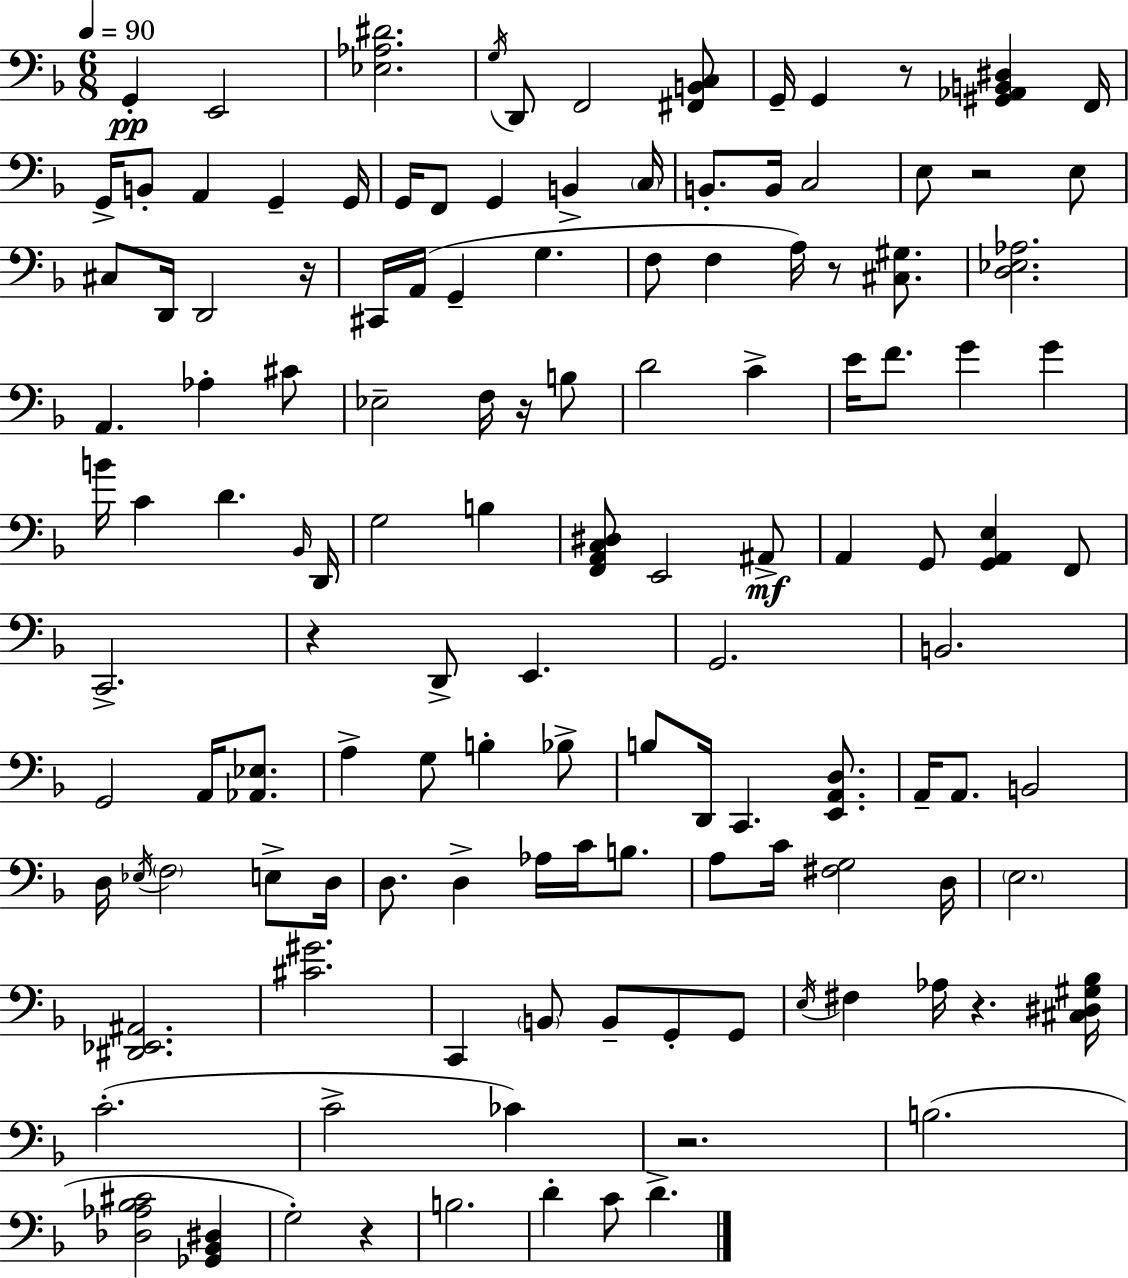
{
  \clef bass
  \numericTimeSignature
  \time 6/8
  \key f \major
  \tempo 4 = 90
  g,4-.\pp e,2 | <ees aes dis'>2. | \acciaccatura { g16 } d,8 f,2 <fis, b, c>8 | g,16-- g,4 r8 <gis, aes, b, dis>4 f,16 | \break g,16-> b,8-. a,4 g,4-- g,16 | g,16 f,8 g,4 b,4-> \parenthesize c16 | b,8.-. b,16 c2 | e8 r2 e8 | \break cis8 d,16 d,2 r16 | cis,16 a,16( g,4-- g4. | f8 f4 a16) r8 <cis gis>8. | <d ees aes>2. | \break a,4. aes4-. cis'8 | ees2-- f16 r16 b8 | d'2 c'4-> | e'16 f'8. g'4 g'4 | \break b'16 c'4 d'4. \grace { bes,16 } d,16 | g2 b4 | <f, a, c dis>8 e,2 ais,8->\mf | a,4 g,8 <g, a, e>4 f,8 | \break c,2.-> | r4 d,8-> e,4. | g,2. | b,2. | \break g,2 a,16 <aes, ees>8. | a4-> g8 b4-. bes8-> | b8 d,16 c,4. <e, a, d>8. | a,16-- a,8. b,2 | \break d16 \acciaccatura { ees16 } \parenthesize f2 e8-> d16 | d8. d4-> aes16 c'16 b8. | a8 c'16 <fis g>2 d16 | \parenthesize e2. | \break <dis, ees, ais,>2. | <cis' gis'>2. | c,4 \parenthesize b,8 b,8-- g,8-. g,8 | \acciaccatura { e16 } fis4 aes16 r4. <cis dis gis bes>16 | \break c'2.-.( | c'2-> ces'4) | r2. | b2.( | \break <des aes bes cis'>2 <ges, bes, dis>4 | g2-.) r4 | b2. | d'4-. c'8 d'4.-> | \break \bar "|."
}